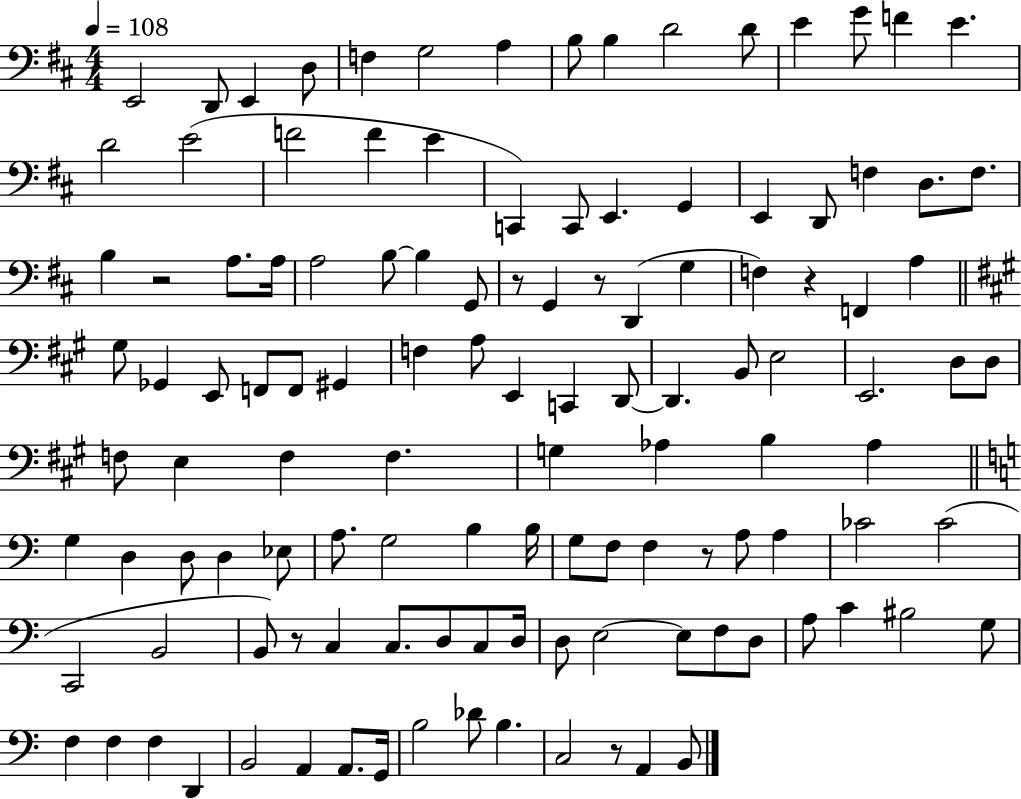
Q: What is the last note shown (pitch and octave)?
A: B2